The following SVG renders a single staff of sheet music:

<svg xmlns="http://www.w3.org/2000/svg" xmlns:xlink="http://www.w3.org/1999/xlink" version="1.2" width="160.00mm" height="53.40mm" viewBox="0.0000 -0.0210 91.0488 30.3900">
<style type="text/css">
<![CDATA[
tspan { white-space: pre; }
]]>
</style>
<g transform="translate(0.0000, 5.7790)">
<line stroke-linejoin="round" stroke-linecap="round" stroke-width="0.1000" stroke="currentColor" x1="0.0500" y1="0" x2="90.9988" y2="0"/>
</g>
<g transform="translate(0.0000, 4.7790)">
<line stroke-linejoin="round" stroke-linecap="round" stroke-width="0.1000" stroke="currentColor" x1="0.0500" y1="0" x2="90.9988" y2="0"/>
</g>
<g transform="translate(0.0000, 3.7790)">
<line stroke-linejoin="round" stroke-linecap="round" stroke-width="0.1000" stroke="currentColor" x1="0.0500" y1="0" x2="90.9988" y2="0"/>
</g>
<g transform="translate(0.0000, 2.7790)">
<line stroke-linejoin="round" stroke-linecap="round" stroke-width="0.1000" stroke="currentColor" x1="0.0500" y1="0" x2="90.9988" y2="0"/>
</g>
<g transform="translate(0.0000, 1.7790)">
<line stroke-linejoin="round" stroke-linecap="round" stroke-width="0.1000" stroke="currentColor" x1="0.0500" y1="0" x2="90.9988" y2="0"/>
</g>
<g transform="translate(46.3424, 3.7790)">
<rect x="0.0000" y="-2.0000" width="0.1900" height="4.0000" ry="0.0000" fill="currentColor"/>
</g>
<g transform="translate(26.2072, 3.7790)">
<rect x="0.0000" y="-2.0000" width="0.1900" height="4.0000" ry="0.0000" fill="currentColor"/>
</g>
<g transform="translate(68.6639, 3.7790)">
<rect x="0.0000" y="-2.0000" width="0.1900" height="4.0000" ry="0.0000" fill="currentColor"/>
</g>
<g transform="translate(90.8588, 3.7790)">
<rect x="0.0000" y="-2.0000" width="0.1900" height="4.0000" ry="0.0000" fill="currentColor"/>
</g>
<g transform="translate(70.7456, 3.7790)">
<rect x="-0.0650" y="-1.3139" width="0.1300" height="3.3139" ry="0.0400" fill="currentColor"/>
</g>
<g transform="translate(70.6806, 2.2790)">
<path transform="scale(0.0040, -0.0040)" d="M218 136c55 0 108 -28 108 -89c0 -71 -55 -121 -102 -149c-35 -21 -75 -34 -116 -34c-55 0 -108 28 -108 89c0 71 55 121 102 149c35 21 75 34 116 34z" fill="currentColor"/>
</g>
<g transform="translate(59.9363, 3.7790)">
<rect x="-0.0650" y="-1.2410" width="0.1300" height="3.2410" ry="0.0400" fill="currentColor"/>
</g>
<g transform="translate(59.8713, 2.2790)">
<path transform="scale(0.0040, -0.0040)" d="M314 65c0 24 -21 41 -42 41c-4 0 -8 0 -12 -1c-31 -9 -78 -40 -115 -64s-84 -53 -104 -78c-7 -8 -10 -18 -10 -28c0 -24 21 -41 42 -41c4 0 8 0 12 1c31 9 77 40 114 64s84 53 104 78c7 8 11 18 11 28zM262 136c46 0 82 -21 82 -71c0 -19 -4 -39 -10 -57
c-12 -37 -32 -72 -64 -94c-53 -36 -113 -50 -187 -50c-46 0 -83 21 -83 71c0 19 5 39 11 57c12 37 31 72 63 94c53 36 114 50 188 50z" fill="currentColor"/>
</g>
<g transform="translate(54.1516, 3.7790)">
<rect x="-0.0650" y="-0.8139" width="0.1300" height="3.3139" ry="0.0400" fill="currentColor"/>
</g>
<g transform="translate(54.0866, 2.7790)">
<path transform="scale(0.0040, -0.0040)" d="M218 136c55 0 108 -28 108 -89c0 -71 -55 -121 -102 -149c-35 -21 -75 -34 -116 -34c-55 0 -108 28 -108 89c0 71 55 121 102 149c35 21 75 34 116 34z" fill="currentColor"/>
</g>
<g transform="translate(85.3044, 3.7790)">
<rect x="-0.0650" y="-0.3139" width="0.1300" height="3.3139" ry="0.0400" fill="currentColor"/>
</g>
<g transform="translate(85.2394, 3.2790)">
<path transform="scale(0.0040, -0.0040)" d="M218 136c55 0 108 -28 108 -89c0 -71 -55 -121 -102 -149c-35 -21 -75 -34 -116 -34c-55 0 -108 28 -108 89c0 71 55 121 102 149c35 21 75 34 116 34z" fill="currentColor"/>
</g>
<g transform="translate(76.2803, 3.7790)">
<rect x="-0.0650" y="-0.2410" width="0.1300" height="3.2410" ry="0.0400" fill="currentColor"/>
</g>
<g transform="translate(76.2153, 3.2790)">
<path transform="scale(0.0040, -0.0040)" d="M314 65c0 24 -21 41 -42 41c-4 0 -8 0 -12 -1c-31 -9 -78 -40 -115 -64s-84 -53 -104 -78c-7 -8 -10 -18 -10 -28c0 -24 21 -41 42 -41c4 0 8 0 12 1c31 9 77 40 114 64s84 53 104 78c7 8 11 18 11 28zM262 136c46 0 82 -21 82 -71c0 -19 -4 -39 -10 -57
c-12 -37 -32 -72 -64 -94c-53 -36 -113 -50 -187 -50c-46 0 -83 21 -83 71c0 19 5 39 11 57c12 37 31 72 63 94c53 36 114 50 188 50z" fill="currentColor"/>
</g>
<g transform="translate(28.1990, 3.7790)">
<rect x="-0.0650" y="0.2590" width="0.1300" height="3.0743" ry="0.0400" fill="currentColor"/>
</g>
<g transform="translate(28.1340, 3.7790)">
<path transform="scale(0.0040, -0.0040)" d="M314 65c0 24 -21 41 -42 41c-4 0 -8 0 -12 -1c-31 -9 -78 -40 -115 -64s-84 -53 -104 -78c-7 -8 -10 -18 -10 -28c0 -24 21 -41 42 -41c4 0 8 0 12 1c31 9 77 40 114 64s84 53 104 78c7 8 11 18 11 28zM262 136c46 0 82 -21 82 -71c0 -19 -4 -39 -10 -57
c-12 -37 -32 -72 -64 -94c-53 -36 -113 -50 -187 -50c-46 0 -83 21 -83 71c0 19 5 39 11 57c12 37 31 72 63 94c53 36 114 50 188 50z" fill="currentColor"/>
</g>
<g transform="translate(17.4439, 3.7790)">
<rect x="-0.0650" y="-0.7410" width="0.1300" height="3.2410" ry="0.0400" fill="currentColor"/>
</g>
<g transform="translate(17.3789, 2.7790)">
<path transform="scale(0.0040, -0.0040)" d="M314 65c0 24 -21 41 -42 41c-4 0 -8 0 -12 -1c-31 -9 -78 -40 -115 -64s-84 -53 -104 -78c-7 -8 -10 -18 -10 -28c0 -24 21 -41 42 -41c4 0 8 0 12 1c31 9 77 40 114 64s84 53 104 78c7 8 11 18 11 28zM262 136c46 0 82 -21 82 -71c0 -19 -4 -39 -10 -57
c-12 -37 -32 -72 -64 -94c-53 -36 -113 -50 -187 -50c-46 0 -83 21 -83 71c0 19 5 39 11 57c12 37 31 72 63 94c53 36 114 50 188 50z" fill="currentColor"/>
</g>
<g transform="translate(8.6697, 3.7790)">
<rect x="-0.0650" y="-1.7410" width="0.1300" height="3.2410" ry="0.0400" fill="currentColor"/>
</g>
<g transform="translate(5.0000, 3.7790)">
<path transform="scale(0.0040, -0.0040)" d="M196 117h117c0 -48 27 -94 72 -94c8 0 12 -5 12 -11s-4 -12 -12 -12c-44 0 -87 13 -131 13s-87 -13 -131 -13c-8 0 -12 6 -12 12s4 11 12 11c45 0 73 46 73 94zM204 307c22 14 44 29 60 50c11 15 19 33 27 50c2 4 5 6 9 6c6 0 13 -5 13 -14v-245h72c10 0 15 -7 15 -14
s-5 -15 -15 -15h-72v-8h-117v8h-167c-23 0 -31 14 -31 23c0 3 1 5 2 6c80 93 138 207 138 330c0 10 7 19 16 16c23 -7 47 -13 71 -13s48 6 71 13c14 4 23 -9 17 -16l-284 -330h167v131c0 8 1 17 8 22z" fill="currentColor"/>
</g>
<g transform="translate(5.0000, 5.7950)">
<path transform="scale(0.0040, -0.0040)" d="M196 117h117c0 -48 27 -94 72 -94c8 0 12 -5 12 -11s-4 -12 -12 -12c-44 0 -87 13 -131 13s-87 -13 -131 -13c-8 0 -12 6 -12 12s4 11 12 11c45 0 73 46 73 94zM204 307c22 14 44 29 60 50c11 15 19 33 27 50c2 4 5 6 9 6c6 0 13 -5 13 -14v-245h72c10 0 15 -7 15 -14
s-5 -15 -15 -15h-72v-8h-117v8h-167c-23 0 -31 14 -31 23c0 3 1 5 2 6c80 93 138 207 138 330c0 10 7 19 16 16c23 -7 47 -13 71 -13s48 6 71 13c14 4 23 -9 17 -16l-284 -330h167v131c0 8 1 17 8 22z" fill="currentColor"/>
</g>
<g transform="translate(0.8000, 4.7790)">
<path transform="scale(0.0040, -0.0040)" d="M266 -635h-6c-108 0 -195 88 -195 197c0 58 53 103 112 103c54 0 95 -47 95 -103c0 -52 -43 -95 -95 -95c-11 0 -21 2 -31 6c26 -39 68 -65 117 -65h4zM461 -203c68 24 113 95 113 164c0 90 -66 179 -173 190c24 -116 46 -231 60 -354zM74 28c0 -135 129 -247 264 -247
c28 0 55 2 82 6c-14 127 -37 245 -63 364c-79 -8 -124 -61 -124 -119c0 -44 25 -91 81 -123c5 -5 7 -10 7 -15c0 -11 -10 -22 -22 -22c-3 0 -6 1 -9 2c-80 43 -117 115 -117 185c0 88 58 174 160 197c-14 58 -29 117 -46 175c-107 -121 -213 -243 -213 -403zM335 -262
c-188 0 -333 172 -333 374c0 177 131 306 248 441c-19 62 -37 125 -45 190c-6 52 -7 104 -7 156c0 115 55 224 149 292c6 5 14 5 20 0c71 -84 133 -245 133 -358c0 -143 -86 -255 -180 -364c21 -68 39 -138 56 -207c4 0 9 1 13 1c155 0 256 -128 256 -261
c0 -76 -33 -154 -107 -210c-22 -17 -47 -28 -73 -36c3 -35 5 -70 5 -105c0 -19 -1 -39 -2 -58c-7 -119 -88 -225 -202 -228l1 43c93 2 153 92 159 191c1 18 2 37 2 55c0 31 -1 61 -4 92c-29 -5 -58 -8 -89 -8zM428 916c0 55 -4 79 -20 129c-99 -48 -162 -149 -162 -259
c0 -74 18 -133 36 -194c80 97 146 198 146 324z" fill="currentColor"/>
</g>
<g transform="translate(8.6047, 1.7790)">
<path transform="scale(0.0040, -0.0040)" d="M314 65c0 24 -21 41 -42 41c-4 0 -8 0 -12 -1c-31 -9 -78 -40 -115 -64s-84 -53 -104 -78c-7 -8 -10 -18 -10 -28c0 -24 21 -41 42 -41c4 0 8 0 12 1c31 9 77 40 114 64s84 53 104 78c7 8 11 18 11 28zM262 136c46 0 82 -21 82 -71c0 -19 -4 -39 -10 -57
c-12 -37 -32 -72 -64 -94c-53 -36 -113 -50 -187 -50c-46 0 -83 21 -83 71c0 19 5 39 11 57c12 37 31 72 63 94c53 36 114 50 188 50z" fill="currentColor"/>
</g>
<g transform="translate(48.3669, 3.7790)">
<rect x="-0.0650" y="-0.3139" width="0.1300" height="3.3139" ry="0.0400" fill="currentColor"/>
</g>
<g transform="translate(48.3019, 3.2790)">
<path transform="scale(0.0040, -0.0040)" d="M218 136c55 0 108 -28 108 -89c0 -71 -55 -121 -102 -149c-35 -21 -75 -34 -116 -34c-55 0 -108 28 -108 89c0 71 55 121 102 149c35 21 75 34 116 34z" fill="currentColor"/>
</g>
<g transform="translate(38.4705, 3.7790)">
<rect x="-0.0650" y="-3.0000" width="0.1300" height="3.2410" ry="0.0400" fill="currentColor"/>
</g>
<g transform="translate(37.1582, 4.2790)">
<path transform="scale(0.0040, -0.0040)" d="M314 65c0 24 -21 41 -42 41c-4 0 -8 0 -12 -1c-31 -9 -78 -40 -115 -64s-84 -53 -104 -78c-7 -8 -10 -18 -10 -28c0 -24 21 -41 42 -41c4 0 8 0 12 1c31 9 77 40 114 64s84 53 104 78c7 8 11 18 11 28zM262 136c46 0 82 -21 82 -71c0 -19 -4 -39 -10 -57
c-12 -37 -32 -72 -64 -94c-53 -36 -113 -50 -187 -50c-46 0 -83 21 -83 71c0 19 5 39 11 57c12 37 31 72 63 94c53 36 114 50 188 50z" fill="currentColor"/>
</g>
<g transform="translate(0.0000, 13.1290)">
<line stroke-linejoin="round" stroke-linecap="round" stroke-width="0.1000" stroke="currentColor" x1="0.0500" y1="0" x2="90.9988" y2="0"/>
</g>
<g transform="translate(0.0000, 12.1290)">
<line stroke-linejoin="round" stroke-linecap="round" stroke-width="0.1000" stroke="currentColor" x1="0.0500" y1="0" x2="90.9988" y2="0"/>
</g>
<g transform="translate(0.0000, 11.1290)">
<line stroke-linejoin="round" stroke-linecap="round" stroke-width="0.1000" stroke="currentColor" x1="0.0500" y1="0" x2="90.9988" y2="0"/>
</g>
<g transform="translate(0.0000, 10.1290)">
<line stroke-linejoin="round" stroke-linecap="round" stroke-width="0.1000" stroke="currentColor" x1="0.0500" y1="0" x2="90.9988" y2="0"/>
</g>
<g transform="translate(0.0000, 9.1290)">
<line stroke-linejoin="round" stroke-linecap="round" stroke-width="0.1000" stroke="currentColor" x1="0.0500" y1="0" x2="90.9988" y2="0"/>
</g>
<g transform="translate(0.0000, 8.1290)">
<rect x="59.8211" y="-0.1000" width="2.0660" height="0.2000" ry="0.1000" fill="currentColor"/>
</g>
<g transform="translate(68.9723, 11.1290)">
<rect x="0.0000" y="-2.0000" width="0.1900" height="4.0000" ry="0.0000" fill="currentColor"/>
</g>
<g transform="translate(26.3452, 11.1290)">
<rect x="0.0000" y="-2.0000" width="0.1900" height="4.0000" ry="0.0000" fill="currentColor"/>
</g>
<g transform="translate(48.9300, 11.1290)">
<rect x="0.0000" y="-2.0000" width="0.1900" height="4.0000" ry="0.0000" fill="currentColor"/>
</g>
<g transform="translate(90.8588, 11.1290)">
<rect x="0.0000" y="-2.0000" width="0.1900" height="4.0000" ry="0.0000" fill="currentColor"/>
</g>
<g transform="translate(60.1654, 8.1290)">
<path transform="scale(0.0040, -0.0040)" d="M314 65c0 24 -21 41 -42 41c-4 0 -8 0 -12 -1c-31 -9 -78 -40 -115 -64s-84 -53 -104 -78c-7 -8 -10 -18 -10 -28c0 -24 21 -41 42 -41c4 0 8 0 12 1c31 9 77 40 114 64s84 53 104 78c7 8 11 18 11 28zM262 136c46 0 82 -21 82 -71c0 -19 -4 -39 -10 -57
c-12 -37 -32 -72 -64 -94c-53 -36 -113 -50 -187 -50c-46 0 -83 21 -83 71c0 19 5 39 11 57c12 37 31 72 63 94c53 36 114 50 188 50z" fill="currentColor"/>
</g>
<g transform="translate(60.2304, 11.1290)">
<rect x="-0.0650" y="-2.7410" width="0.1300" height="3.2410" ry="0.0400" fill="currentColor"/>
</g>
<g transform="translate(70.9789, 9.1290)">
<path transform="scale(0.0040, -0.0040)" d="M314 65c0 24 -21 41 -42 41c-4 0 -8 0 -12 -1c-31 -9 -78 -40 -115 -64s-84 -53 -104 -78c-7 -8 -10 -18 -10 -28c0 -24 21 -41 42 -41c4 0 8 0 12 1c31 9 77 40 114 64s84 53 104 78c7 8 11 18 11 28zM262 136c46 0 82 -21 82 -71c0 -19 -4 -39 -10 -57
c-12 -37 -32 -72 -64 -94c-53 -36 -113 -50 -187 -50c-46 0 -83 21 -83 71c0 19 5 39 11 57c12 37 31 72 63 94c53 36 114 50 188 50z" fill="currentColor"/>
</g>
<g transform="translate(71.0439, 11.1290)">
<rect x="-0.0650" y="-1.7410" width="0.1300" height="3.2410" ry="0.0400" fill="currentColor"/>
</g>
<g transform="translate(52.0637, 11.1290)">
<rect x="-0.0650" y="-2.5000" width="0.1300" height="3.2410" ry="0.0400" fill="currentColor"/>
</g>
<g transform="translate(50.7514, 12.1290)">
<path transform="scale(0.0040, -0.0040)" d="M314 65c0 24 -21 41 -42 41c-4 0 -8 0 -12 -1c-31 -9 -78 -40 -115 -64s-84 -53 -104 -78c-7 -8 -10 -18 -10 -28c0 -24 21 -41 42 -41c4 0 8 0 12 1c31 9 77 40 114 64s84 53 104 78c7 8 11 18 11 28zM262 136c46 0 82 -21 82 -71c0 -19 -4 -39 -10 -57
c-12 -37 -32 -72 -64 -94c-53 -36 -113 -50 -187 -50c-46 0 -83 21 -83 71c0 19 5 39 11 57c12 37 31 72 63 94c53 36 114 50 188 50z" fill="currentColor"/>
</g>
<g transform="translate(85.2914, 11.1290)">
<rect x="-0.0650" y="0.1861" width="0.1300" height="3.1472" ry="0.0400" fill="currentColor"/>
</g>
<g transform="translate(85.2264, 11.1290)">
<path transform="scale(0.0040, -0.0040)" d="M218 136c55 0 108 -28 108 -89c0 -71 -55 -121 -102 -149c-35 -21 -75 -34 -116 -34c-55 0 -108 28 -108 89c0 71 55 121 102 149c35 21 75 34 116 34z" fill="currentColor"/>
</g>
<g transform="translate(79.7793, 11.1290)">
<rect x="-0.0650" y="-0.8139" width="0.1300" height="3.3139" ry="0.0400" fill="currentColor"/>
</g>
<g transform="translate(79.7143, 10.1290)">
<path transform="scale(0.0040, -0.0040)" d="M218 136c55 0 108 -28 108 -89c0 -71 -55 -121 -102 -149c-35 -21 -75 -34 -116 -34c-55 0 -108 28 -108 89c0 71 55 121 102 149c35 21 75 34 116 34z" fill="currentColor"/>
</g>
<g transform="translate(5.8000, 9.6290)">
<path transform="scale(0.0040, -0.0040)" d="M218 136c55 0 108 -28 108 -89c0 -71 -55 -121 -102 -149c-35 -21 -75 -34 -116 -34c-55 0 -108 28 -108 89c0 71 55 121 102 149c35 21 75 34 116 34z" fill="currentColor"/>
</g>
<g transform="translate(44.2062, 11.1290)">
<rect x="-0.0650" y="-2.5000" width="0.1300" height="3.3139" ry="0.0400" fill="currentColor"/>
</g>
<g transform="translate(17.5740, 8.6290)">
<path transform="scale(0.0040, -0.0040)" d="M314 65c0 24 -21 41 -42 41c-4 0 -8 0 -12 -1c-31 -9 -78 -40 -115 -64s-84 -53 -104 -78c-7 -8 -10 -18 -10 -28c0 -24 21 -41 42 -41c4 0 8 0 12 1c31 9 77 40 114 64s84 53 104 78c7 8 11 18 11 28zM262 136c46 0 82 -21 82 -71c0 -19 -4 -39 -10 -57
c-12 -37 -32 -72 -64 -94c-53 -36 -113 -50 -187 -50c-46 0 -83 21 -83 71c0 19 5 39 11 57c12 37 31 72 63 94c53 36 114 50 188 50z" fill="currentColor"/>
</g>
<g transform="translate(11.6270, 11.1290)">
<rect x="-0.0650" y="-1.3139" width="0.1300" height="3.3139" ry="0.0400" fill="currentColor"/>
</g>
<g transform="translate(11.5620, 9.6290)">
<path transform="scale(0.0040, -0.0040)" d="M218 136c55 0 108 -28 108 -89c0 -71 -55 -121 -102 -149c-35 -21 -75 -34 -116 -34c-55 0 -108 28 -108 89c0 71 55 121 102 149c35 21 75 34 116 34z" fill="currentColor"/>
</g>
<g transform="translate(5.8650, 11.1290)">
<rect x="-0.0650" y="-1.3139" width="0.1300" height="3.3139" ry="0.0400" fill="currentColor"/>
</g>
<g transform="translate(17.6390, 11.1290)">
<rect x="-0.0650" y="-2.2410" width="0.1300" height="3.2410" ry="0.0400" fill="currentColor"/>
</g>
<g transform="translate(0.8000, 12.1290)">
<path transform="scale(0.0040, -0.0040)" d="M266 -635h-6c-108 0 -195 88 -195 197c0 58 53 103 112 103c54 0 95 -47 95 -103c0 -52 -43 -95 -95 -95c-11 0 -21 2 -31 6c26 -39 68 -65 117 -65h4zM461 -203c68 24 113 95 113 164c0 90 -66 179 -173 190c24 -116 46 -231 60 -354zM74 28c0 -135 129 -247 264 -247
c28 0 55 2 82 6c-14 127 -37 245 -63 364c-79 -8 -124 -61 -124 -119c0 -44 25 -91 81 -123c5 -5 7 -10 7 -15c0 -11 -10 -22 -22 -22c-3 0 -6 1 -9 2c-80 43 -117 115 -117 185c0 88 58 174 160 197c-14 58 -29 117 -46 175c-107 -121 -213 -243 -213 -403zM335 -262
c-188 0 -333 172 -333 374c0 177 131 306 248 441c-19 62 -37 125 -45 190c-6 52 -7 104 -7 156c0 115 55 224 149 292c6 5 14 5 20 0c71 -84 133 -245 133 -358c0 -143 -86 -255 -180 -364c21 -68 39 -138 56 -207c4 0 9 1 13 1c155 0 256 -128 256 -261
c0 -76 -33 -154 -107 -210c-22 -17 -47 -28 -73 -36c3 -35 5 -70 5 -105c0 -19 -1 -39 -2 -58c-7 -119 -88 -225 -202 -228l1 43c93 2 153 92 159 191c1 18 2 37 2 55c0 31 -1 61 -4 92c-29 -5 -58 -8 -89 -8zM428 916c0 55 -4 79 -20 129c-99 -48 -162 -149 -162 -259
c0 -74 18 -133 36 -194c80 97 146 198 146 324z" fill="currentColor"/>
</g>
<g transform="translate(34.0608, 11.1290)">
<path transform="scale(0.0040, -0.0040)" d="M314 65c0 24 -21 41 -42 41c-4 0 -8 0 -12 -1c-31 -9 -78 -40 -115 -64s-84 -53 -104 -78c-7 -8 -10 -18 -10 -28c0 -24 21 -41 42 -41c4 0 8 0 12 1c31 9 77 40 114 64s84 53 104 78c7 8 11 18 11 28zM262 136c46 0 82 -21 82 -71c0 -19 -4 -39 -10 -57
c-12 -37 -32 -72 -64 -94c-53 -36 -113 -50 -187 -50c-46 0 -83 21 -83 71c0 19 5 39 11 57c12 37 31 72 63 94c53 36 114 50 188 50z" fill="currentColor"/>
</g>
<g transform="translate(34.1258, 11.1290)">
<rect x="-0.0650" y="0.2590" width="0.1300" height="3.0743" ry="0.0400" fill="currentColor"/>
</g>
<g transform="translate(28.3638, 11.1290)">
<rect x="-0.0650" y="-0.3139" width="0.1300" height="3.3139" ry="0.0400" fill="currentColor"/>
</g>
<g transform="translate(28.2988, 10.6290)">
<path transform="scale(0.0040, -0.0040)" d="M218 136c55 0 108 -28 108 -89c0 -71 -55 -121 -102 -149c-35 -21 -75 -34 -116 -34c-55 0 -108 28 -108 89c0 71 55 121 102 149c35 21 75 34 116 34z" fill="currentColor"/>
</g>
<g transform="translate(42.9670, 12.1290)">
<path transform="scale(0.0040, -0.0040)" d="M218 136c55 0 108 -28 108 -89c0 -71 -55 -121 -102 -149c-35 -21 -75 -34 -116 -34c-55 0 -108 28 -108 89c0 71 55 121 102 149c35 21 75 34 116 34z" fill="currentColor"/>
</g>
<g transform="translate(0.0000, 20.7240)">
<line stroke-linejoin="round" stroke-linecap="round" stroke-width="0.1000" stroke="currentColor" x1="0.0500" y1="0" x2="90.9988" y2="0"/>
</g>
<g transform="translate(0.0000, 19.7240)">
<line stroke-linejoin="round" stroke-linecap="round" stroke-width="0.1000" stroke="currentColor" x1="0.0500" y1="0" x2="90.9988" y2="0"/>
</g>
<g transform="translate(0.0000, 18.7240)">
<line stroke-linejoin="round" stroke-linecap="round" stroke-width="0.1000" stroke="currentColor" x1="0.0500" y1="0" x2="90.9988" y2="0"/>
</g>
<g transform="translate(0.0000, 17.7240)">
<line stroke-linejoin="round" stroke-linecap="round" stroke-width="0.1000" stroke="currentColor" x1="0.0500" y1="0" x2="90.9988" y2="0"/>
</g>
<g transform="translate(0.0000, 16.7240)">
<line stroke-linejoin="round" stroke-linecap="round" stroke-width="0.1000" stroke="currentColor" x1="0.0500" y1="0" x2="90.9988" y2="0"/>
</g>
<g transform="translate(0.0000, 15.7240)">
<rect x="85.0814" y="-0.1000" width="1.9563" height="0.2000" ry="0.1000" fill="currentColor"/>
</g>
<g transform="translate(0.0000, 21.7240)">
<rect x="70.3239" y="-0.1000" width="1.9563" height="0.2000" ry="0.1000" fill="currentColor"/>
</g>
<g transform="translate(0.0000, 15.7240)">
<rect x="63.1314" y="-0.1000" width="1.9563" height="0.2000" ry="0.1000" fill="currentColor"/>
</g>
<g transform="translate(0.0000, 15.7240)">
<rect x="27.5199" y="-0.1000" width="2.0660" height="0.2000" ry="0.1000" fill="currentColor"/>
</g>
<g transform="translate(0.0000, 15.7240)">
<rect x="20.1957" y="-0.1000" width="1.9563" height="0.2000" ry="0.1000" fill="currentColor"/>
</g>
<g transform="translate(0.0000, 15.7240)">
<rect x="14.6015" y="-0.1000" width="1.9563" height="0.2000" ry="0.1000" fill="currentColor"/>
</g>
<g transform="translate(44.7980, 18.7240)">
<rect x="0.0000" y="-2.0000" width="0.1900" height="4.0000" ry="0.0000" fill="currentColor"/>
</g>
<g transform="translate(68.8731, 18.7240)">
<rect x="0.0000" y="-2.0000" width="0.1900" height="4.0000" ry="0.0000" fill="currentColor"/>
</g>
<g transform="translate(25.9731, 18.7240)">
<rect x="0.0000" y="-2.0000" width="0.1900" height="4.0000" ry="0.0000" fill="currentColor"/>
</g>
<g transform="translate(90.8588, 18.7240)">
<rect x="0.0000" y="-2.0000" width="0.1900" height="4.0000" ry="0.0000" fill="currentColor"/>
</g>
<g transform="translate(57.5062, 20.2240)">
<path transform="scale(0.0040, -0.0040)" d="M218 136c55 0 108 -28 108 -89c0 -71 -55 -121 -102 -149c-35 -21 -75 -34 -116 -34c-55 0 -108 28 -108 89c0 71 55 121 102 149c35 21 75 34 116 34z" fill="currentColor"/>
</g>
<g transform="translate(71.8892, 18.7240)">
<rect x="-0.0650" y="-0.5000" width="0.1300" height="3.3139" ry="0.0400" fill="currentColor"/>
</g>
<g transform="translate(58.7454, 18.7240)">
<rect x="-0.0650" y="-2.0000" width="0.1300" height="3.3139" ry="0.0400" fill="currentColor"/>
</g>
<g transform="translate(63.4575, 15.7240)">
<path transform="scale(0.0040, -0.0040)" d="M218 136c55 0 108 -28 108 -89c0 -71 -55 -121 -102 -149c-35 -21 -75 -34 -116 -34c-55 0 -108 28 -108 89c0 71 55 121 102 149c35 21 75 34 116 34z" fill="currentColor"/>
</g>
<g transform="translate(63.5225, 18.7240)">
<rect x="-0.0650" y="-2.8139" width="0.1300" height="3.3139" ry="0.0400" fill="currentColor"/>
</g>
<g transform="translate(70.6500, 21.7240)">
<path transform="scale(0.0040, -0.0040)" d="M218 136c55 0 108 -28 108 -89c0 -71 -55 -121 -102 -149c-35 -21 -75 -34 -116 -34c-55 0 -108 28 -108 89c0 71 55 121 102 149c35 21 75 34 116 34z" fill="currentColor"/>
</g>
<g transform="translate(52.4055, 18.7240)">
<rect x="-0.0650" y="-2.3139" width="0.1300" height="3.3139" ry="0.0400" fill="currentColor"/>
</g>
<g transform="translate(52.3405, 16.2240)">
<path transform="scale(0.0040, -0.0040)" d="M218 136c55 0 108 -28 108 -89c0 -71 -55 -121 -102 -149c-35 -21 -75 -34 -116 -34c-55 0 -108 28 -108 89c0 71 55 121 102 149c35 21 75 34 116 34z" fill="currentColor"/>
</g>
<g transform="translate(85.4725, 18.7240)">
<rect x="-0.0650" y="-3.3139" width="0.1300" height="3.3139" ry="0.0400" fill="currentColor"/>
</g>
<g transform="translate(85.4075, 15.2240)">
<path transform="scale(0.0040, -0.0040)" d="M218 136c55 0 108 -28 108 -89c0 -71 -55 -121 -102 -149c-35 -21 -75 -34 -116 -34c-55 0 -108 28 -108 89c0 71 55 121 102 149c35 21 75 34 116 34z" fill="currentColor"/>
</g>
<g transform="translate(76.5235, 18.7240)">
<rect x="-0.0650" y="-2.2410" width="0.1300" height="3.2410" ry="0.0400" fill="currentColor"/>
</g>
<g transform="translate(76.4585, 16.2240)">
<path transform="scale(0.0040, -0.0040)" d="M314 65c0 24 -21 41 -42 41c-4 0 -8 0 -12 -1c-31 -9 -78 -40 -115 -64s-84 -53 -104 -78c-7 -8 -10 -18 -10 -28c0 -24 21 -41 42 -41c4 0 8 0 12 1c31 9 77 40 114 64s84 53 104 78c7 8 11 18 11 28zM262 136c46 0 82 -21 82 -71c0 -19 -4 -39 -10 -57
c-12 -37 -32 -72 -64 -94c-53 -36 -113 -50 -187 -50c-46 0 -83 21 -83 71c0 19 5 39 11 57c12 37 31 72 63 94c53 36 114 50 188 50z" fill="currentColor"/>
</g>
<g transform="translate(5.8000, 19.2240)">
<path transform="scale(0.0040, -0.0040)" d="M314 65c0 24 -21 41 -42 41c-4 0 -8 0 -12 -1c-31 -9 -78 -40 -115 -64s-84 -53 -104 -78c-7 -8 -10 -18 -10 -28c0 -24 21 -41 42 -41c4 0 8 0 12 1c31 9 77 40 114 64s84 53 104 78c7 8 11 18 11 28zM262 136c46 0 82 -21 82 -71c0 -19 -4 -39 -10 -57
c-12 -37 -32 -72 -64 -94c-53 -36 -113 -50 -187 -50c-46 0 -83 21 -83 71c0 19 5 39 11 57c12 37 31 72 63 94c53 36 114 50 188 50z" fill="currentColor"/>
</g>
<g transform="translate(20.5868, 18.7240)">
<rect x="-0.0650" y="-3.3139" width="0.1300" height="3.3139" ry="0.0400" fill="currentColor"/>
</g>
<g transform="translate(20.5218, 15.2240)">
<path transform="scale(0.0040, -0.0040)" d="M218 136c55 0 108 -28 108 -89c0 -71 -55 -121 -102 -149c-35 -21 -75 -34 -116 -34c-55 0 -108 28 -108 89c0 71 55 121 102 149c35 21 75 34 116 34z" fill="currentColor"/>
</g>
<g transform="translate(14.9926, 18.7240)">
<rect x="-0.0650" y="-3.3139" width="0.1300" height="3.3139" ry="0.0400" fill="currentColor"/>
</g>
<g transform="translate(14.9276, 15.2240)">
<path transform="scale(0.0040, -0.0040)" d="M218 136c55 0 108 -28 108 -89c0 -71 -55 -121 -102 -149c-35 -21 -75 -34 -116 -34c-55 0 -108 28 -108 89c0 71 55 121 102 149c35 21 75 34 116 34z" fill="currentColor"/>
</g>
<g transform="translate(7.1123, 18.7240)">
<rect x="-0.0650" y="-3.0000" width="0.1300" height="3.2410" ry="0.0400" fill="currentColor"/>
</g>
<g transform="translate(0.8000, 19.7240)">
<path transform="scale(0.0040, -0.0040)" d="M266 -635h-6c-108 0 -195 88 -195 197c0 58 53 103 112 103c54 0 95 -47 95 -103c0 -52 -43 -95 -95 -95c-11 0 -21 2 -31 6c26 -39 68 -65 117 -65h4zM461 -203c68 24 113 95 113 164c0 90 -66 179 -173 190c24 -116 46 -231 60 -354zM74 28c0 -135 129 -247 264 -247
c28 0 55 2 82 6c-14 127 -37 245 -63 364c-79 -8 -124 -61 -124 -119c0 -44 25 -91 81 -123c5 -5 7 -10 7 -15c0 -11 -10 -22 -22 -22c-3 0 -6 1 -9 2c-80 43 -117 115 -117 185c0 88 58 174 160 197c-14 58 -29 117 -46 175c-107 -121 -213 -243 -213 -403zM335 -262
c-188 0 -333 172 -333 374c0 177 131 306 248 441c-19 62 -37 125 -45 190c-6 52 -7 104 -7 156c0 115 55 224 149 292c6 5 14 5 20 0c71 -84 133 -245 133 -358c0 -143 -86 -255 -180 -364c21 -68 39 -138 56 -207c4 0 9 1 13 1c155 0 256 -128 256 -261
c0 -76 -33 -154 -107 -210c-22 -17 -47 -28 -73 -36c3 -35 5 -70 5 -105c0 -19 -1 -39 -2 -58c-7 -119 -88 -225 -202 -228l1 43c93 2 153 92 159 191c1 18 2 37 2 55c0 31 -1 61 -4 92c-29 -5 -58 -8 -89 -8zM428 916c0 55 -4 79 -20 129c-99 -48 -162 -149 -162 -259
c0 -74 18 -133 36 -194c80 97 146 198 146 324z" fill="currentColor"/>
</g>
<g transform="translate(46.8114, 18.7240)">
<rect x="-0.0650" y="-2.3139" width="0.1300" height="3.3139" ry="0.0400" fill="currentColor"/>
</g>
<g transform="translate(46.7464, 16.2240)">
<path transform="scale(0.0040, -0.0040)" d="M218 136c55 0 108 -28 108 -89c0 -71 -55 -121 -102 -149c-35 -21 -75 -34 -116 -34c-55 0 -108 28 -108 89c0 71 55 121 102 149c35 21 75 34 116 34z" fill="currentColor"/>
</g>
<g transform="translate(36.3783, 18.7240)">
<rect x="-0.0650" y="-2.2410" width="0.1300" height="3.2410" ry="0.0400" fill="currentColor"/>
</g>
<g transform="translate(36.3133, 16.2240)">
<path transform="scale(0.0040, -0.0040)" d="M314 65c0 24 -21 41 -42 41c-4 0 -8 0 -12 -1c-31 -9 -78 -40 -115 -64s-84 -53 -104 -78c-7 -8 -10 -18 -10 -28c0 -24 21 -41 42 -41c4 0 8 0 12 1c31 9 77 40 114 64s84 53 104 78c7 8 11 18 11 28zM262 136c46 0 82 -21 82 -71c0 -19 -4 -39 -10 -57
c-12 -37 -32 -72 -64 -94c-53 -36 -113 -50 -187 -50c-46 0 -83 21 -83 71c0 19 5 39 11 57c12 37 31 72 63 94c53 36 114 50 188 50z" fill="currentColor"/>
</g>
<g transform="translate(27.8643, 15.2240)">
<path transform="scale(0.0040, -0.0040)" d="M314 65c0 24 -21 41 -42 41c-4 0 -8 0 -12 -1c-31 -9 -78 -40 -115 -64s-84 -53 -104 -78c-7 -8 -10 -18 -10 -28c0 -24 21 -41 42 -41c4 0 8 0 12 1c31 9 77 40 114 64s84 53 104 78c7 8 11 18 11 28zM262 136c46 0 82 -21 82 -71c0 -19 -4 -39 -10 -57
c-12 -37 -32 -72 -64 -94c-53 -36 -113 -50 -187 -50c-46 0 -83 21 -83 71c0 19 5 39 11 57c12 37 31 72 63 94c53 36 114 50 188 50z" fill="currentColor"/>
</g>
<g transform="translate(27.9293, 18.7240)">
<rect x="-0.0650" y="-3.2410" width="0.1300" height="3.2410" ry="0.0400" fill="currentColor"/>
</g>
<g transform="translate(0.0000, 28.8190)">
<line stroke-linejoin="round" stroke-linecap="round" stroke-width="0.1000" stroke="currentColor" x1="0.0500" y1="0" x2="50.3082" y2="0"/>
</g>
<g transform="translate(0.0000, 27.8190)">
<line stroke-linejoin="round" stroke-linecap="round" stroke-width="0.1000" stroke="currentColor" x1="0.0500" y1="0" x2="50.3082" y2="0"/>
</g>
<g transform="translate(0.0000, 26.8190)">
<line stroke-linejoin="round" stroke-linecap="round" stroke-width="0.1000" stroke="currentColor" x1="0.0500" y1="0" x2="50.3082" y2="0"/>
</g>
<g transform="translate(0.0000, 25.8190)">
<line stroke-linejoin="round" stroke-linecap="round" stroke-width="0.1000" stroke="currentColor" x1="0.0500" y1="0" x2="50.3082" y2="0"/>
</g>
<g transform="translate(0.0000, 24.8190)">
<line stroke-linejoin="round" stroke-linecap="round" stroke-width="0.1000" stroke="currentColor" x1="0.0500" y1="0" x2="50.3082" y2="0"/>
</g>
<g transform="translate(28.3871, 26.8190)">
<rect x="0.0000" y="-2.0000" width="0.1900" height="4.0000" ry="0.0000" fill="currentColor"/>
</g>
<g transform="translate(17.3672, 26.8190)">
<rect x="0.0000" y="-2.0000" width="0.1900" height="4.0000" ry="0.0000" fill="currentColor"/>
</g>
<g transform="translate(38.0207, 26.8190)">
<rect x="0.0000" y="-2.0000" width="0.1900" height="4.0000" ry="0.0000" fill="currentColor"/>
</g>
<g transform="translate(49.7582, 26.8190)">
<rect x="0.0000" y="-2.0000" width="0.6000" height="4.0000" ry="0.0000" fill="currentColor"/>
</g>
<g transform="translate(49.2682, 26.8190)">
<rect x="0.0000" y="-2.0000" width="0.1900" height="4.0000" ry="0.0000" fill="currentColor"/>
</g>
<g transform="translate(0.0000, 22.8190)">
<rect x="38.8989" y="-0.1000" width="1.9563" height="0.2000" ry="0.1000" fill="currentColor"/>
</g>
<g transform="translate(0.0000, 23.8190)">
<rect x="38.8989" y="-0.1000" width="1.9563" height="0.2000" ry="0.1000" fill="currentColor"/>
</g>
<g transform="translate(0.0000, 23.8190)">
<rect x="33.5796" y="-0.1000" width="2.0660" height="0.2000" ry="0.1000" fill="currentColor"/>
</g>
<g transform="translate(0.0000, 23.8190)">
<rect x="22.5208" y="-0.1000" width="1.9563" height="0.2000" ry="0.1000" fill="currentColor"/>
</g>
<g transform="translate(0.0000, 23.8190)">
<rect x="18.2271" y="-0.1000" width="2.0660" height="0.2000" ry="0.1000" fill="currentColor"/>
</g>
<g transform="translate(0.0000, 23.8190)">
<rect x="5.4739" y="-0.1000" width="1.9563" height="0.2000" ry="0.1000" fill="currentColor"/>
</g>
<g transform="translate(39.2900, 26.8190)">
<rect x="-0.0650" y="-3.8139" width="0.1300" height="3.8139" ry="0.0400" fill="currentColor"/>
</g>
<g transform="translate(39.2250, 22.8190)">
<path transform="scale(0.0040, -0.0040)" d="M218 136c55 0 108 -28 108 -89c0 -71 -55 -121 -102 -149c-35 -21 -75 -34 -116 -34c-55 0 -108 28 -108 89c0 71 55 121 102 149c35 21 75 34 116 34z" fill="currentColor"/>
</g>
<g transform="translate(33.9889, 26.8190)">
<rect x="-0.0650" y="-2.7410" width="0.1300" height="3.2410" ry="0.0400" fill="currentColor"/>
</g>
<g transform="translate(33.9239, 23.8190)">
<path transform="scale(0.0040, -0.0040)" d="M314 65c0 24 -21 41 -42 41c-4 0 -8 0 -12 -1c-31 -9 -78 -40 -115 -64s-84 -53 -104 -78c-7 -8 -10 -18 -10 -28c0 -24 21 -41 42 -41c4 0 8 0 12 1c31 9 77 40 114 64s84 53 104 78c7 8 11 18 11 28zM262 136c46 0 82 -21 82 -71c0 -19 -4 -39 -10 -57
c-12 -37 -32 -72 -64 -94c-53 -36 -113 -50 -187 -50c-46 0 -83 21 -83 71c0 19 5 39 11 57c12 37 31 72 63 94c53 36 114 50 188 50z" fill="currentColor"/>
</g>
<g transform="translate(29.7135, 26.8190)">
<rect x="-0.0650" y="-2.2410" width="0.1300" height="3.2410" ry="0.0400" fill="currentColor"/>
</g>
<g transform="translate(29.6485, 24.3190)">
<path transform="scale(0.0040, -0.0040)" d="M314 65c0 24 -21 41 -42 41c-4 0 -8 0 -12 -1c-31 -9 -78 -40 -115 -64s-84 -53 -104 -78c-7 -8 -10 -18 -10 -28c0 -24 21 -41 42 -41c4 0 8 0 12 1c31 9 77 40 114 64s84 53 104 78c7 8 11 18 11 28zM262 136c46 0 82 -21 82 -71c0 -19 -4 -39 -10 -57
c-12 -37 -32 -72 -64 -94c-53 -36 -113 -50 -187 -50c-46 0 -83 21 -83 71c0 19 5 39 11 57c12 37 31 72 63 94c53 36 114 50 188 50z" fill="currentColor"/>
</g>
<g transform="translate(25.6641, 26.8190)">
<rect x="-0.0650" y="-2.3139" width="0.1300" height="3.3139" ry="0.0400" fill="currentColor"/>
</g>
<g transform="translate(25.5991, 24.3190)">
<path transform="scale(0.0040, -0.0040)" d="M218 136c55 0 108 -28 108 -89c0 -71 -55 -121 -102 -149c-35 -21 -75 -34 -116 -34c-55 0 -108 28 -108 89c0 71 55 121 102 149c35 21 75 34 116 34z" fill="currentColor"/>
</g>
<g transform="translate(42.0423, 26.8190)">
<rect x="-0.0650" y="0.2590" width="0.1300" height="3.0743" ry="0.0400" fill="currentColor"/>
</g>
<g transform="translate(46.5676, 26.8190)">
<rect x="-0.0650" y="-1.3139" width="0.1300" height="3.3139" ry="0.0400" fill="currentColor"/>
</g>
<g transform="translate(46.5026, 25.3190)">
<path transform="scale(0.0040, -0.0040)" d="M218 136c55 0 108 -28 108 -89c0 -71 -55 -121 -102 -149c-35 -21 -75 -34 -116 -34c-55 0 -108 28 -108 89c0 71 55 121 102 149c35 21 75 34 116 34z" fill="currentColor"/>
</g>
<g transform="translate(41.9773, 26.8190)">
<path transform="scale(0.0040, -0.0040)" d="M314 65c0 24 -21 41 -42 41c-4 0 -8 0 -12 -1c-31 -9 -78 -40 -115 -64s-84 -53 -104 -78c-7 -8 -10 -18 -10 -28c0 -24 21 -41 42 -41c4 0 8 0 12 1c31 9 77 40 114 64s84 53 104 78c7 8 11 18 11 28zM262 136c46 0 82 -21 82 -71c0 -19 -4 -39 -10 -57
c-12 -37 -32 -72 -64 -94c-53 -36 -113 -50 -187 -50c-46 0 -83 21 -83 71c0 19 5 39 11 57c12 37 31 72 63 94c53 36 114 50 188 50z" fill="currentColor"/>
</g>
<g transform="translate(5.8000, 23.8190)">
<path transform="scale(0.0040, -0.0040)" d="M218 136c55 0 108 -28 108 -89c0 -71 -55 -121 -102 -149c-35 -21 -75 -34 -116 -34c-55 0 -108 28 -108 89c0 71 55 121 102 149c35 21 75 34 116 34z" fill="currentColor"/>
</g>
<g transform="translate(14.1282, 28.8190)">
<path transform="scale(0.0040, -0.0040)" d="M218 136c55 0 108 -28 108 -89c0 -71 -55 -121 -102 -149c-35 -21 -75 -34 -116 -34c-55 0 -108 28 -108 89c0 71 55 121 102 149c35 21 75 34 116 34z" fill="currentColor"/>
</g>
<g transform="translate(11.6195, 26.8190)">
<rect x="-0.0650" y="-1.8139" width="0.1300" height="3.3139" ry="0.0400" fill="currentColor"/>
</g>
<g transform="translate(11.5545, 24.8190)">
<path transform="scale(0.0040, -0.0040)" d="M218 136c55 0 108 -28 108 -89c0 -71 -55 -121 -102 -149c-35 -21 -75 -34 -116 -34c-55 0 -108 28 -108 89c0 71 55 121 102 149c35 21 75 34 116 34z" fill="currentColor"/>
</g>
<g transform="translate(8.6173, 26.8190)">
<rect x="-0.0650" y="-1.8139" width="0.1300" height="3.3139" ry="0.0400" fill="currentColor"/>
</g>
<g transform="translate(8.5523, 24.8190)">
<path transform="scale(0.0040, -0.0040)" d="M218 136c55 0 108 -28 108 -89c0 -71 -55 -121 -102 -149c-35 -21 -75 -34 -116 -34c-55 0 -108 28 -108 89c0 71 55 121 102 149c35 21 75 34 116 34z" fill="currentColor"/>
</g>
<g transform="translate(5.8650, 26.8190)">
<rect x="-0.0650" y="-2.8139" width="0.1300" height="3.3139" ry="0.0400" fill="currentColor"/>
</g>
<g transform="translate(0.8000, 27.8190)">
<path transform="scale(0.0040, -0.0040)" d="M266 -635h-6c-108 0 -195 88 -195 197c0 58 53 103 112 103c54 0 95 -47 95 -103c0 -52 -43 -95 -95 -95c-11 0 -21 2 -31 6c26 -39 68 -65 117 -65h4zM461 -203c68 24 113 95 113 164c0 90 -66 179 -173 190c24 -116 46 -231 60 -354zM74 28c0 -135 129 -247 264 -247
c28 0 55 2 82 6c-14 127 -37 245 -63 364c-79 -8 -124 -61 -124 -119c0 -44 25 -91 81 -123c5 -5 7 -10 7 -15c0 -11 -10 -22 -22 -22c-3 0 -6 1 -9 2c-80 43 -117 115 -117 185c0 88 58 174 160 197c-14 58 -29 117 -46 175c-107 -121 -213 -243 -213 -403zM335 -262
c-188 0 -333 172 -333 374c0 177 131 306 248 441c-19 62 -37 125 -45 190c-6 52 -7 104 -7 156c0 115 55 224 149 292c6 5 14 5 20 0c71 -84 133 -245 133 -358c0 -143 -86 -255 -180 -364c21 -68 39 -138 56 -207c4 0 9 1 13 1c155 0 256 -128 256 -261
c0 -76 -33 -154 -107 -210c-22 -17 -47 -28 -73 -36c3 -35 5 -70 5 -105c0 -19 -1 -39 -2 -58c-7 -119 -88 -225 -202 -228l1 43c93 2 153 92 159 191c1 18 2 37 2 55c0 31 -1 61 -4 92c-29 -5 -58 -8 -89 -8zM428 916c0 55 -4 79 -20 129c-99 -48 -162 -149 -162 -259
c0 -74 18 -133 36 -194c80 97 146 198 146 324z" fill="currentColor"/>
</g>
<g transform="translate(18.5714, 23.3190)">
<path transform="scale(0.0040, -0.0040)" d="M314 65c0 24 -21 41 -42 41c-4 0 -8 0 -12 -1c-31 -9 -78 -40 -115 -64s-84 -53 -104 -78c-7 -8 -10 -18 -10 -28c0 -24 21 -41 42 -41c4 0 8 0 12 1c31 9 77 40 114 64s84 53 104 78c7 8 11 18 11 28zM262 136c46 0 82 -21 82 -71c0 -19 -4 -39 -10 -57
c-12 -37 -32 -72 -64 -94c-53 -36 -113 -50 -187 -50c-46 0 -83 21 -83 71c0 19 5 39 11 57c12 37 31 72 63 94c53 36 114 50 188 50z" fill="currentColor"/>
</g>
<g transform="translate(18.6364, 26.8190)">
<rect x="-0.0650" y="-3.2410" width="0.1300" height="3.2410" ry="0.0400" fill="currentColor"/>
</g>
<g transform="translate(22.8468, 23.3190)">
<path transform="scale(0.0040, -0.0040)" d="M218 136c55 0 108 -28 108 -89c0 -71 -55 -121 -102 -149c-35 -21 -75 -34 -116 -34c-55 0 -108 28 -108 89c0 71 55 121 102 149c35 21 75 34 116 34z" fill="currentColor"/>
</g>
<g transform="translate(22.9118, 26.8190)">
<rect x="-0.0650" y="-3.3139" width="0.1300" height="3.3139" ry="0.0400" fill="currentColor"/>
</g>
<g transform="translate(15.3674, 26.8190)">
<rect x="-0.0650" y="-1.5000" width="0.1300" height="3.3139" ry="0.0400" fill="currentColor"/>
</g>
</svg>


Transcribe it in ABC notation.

X:1
T:
M:4/4
L:1/8
K:C
f4 d4 | B4 A4 | c2 d2 e4 | e2 c4 c2 |
e2 e2 g4 | c2 B4 G2 | G4 a4 | f4 d2 B2 |
A4 b2 b2 | b4 g4 | g2 g2 F2 a2 | C2 g4 b2 |
a2 f2 f2 E2 | b4 b2 g2 | g4 a4 | c'2 B4 e2 |]